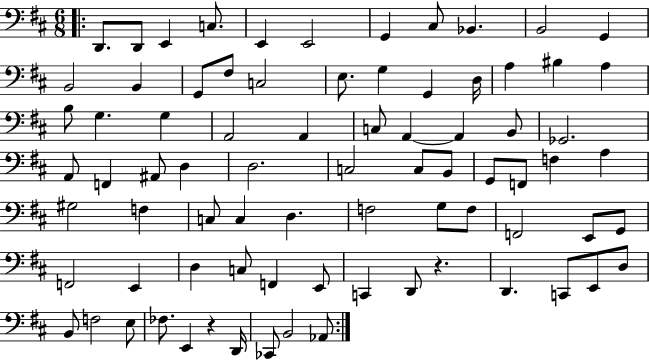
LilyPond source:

{
  \clef bass
  \numericTimeSignature
  \time 6/8
  \key d \major
  \repeat volta 2 { \bar ".|:" d,8. d,8 e,4 c8. | e,4 e,2 | g,4 cis8 bes,4. | b,2 g,4 | \break b,2 b,4 | g,8 fis8 c2 | e8. g4 g,4 d16 | a4 bis4 a4 | \break b8 g4. g4 | a,2 a,4 | c8 a,4~ a,4 b,8 | ges,2. | \break a,8 f,4 ais,8 d4 | d2. | c2 c8 b,8 | g,8 f,8 f4 a4 | \break gis2 f4 | c8 c4 d4. | f2 g8 f8 | f,2 e,8 g,8 | \break f,2 e,4 | d4 c8 f,4 e,8 | c,4 d,8 r4. | d,4. c,8 e,8 d8 | \break b,8 f2 e8 | fes8. e,4 r4 d,16 | ces,8 b,2 aes,8 | }
}